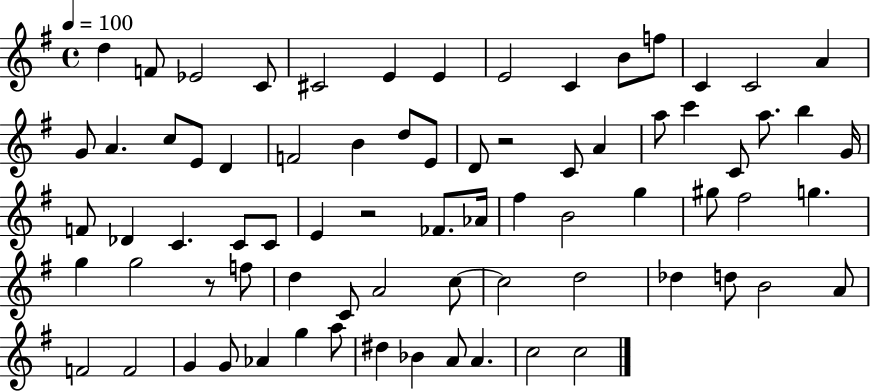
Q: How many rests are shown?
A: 3